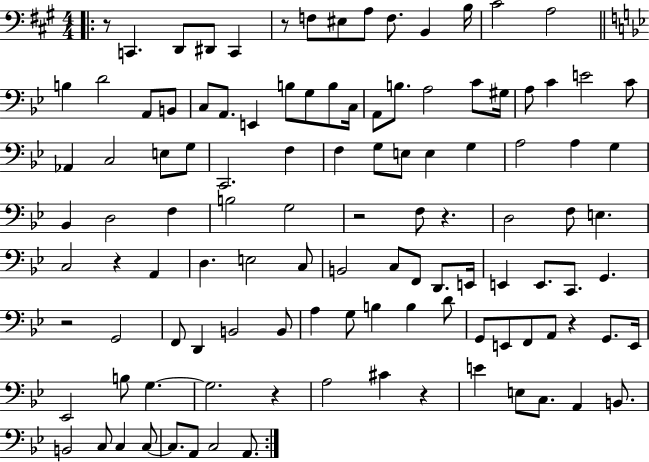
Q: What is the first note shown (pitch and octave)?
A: C2